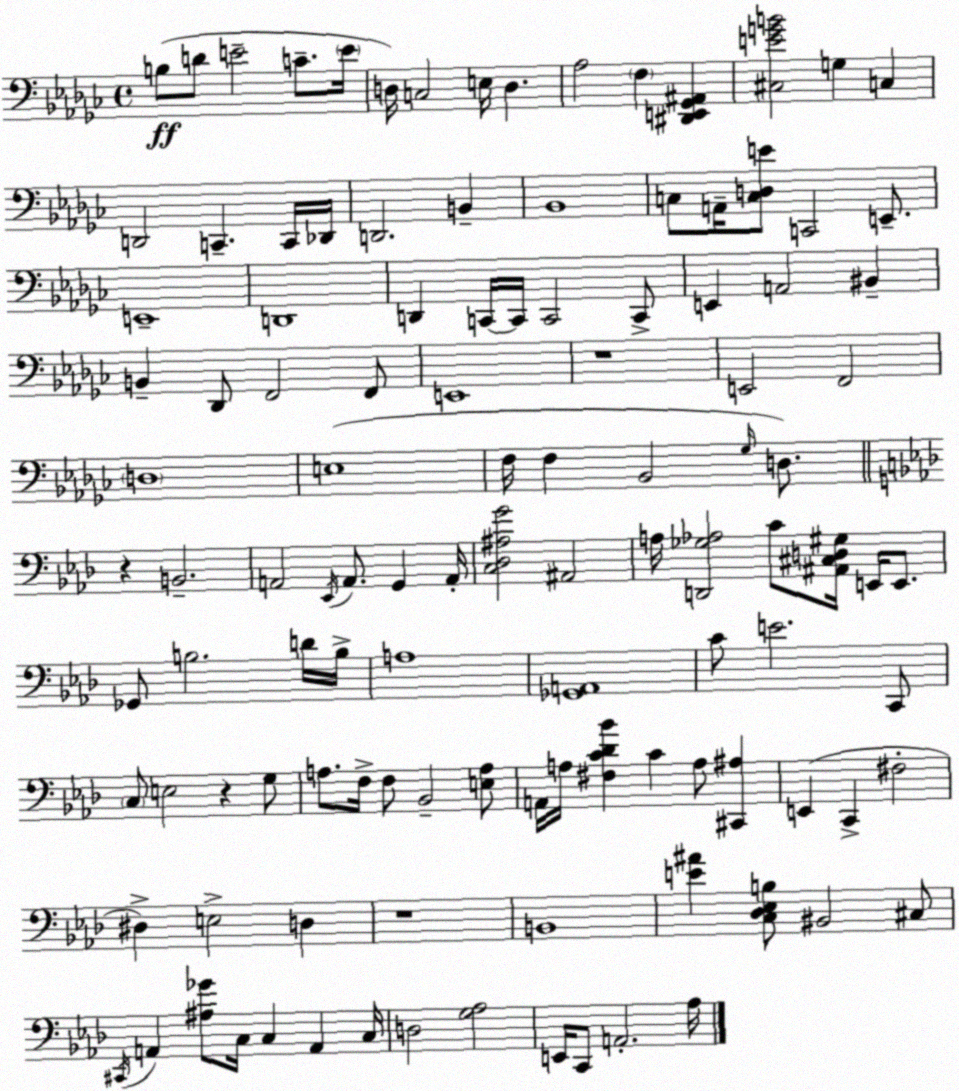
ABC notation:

X:1
T:
M:C
L:1/8
K:Ebm clef=bass
(!ff!=B, =D !tenuto!=E4 !tenuto!=C3/2 =E/2 | =D,/2) =C,4 =E,/2 =D,3 | A,4 F,2 [^D,,=E,,G,,^A,,]2 | [^C,=E=G=B]4 =G,2 =C,2 |
=D,,4 !tenuto!=C,,3 =C,,/2 _D,,/2 | =D,,6 !tenuto!=B,,2 | B,,8 | =C, !tenuto!=A,,/2 [=C,=D,=E] =C,,4 !tenuto!=E,,3/2 |
!tenuto!=E,,8 | =D,,8 | =D,,2 =C,,/2- =C,,/2 =C,,4 !accent!=C,, | =E,,2 =A,,4 !tenuto!^B,,2 |
!tenuto!=B,,2 D,, F,,4 F,, | =E,,8 | z8 | =E,,4 F,,4 |
=D,8 | (=E,8 | F,/2 F,2 B,,4 {G,/2} =D,3/2) ||
K:Ab clef=bass
z2 !tenuto!=B,,6 | =A,,4 {/E,,/2} =A,,3/2 G,,2 .=A,,/2 | [C,D,^A,G]4 ^A,,4 | =A,/2 [=D,,_G,_A,]4 C [^A,,^C,=D,^G,]/2 =E,,/2 =E,,3/2 |
_G,, =B,6 =D/2 !accent!=B,/2 | =A,8 | [_G,,=A,,]8 | C =E6 C,, |
C, =E,4 z2 G, | =A,3/2 !accent!F,/2 F, !tenuto!B,,4 [=E,=A,] | =A,,/2 =A,/2 [^F,CDB]2 C2 =A, [^C,,^A,]2 | (=E,,2 !accent!C,,2 .^F,4 |
!accent!^D,2) !accent!=E,4 =D,2 | z8 | =B,,8 | [=E^A]2 [C,D,_E,=B,] ^B,,4 ^C, |
{/^C,,/2} =A,,2 [^A,_G] =C,/2 =C,2 =A,,2 =C,/2 | =D,4 [G,A,]4 | =E,,/2 C,, .=A,,6 _A,/2 |]